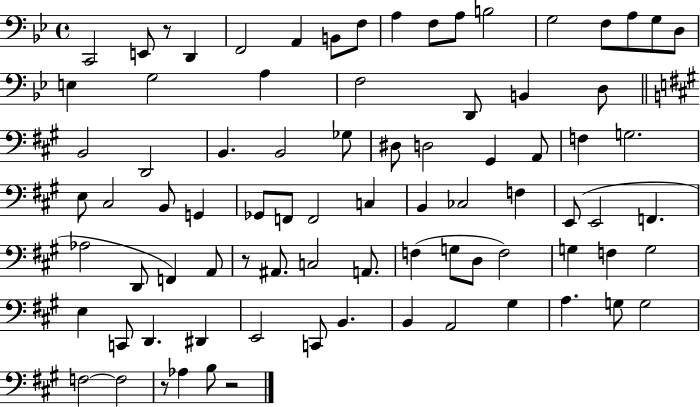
X:1
T:
M:C
L:1/8
K:Bb clef=bass
C,,4 =E,, z D,,2 | F,,4 A,,2 =B,, F, | A,2 F, A, =B,4 | G,4 F, A, G, D, |
=E,2 G,4 A,2 | F,4 D,, =B,,2 D, ||
K:A clef=bass
B,,4 D,,4 | B,,3 B,,4 _G, | ^D, =D,4 G,,2 A,, | =F,2 =G,6 |
E, C,4 B,, =G,,2 | _G,, =F,, =F,,4 =C,2 | B,,2 _C,4 =F,2 | (E,, E,,4 =F,,3 |
_A,4 D,, =F,,2) =A,, | z ^A,,3/2 =C,4 =A,,3/2 | (=F,2 =G, D, =F,4) | =G,2 =F,2 =G,4 |
E,2 =C,, D,,3 ^D,,2 | E,,4 =C,, B,,3 | B,,2 A,,4 G,2 | A,3 =G, =G,4 |
=F,4- =F,4 | z _A,2 B, z4 |]